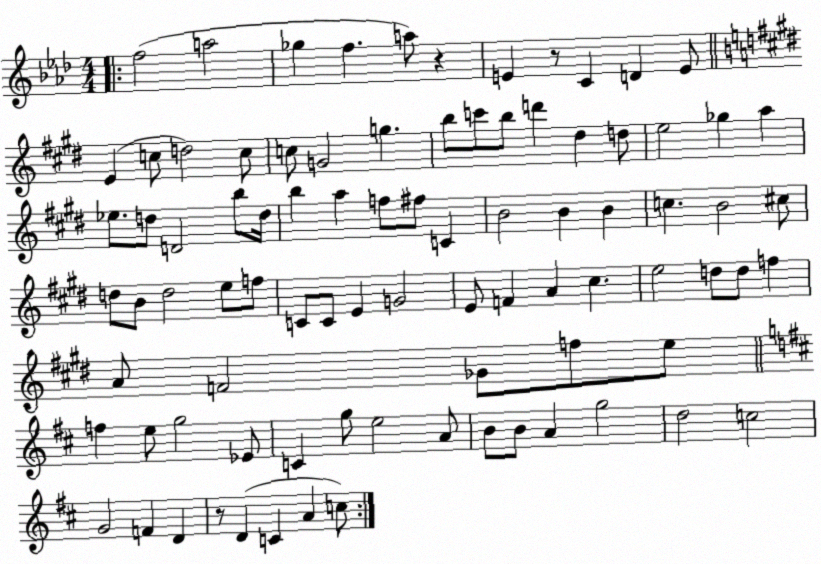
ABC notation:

X:1
T:
M:4/4
L:1/8
K:Ab
|: (f4 =a4 | _g2 f3 =a) z2 | =E2 z C2 =D2 =E ||
K:E
(E2 =c =d4) =c | =c =G4 =g3 | b =c' b =d'2 ^d2 =d | e4 _g2 a2 |
_e3/2 =d =D4 b =d/2 | b2 a2 =f ^f =C2 | B4 B2 B2 | =c3 B4 ^c |
=d B =d4 e =f | =C =C E2 =G4 | E =F2 A2 c3 | e4 =d =d =f2 |
A =F4 _G =f e ||
K:Bm
=f2 e g4 _E | =C2 g e4 A | B B A2 g4 | d4 =c4 |
G4 =F2 D2 | z (D2 =C2 A2 =c) :|